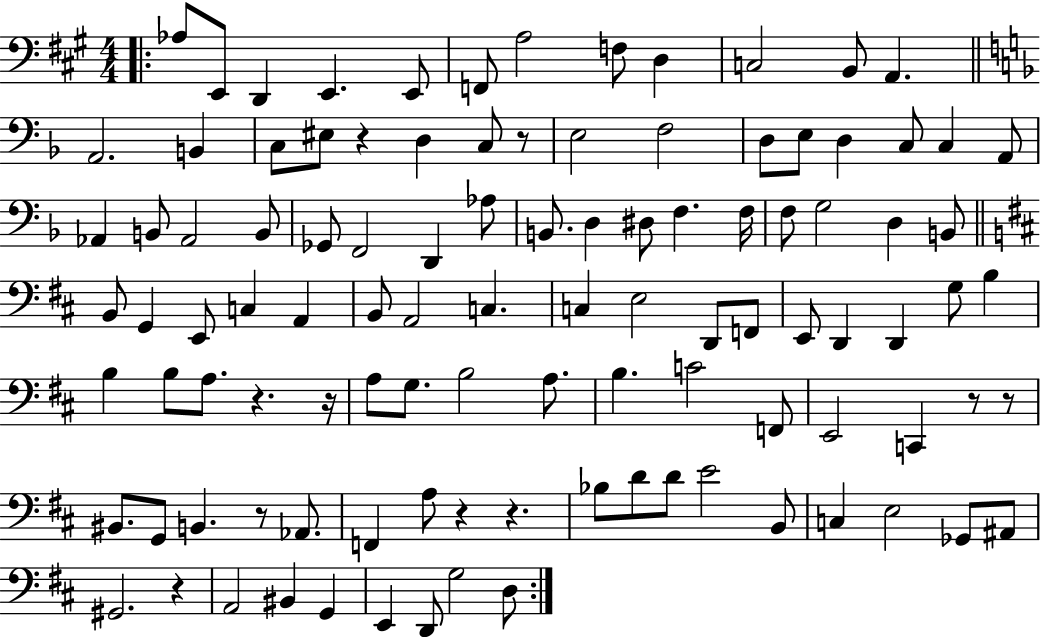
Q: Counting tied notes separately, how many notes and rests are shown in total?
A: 105